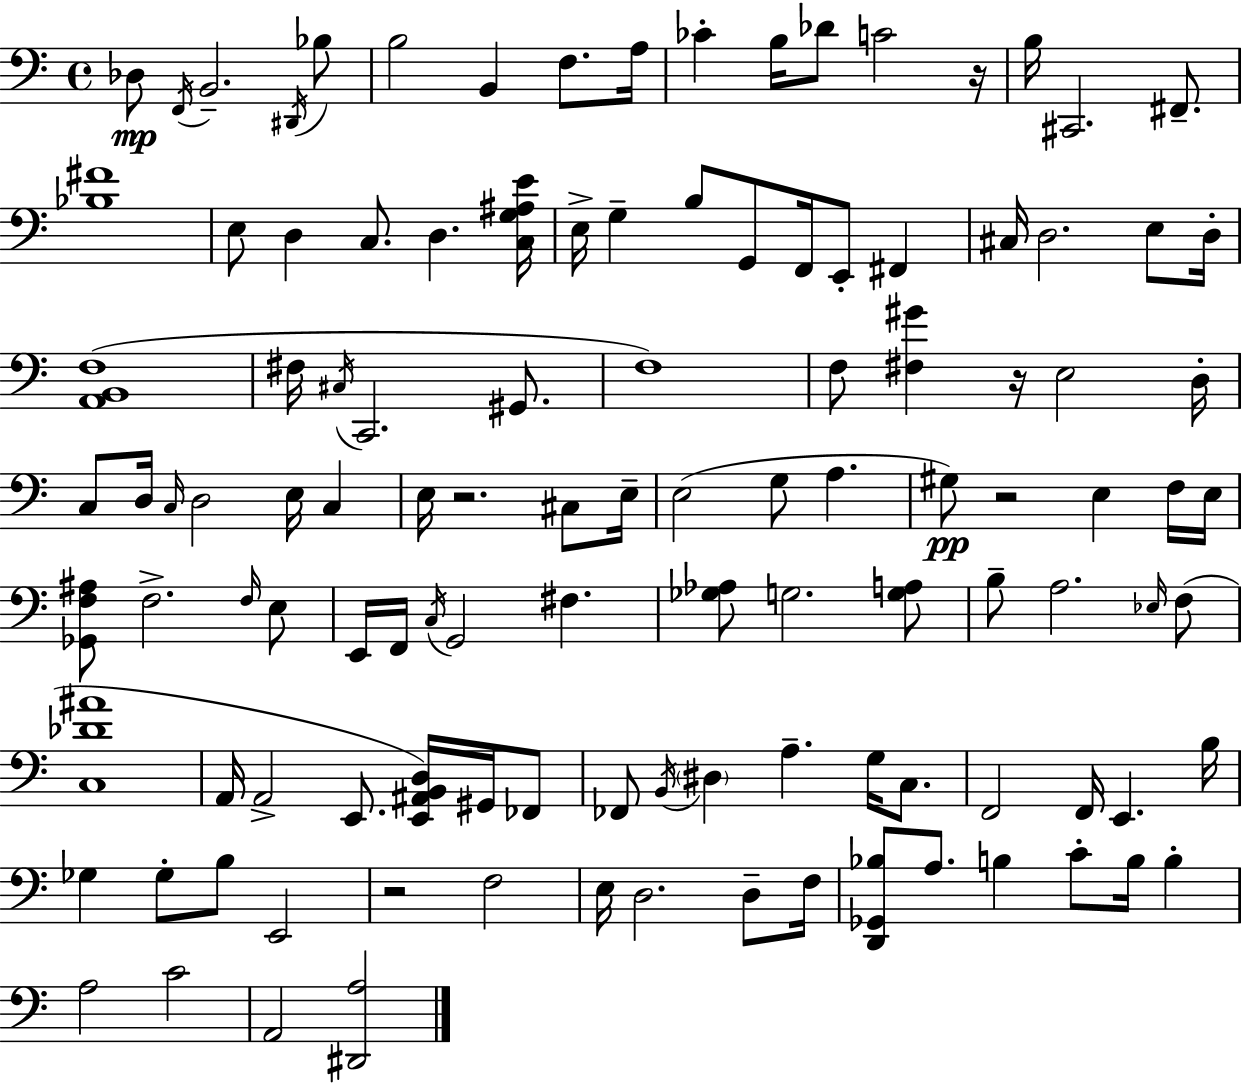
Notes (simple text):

Db3/e {F2/s} B2/h. {D#2/s} Bb3/e B3/h B2/q F3/e. A3/s Cb4/q B3/s Db4/e C4/h R/s B3/s C#2/h. F#2/e. [Bb3,F#4]/w E3/e D3/q C3/e. D3/q. [C3,G3,A#3,E4]/s E3/s G3/q B3/e G2/e F2/s E2/e F#2/q C#3/s D3/h. E3/e D3/s [A2,B2,F3]/w F#3/s {C#3/s} C2/h. G#2/e. F3/w F3/e [F#3,G#4]/q R/s E3/h D3/s C3/e D3/s {C3/s} D3/h E3/s C3/q E3/s R/h. C#3/e E3/s E3/h G3/e A3/q. G#3/e R/h E3/q F3/s E3/s [Gb2,F3,A#3]/e F3/h. {F3/s} E3/e E2/s F2/s {C3/s} G2/h F#3/q. [Gb3,Ab3]/e G3/h. [G3,A3]/e B3/e A3/h. {Eb3/s} F3/e [C3,Db4,A#4]/w A2/s A2/h E2/e. [E2,A#2,B2,D3]/s G#2/s Fb2/e Fb2/e {B2/s} D#3/q A3/q. G3/s C3/e. F2/h F2/s E2/q. B3/s Gb3/q Gb3/e B3/e E2/h R/h F3/h E3/s D3/h. D3/e F3/s [D2,Gb2,Bb3]/e A3/e. B3/q C4/e B3/s B3/q A3/h C4/h A2/h [D#2,A3]/h